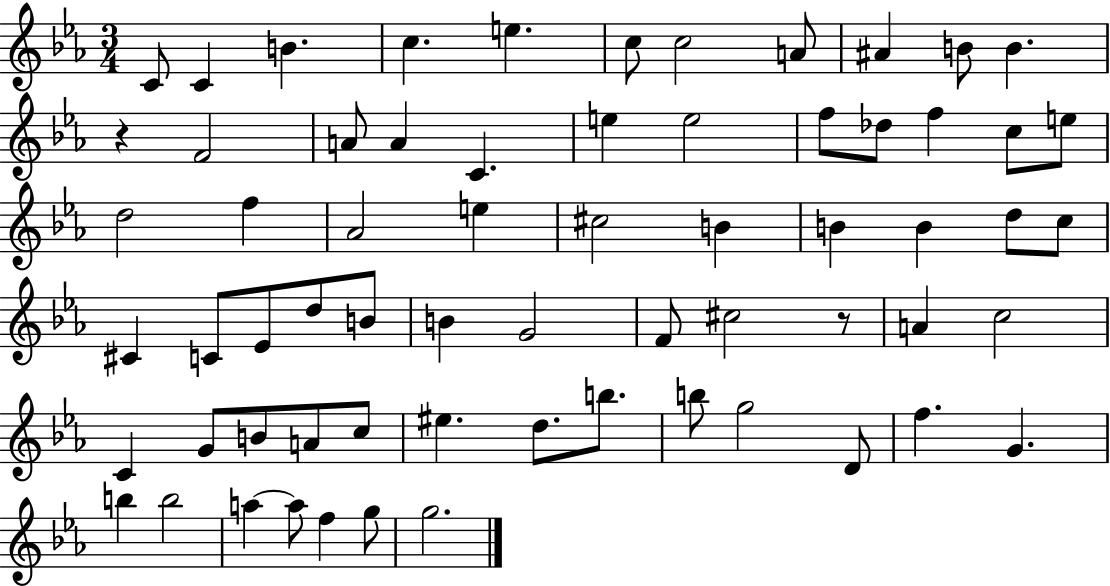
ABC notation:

X:1
T:
M:3/4
L:1/8
K:Eb
C C2 =B3 | c3 =e3 | c c4 =A | ^A2 =B =B3 |
z2 F4 | =A =A2 C3 | =e2 =e4 | f _d f2 c =e |
d4 f2 | A4 =e2 | ^c4 =B2 | =B2 =B2 d c |
^C2 =C E d =B | =B2 G4 | F ^c4 z | =A2 c4 |
C2 G =B =A c | ^e3 d3/2 =b3/2 | =b g4 D | f3 G3 |
=b2 =b4 | =a2- =a f2 g | g6 |]